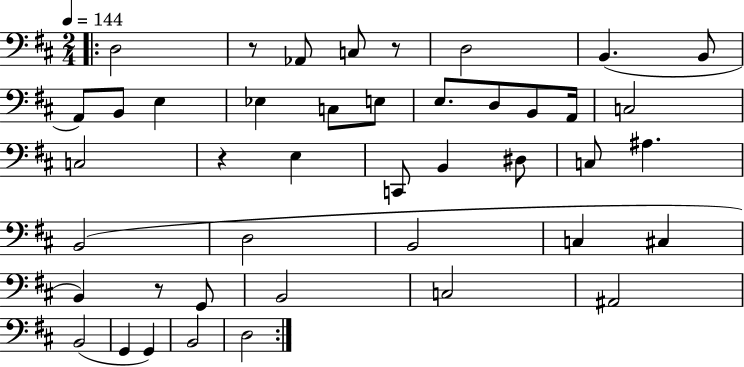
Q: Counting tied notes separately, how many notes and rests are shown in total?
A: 43